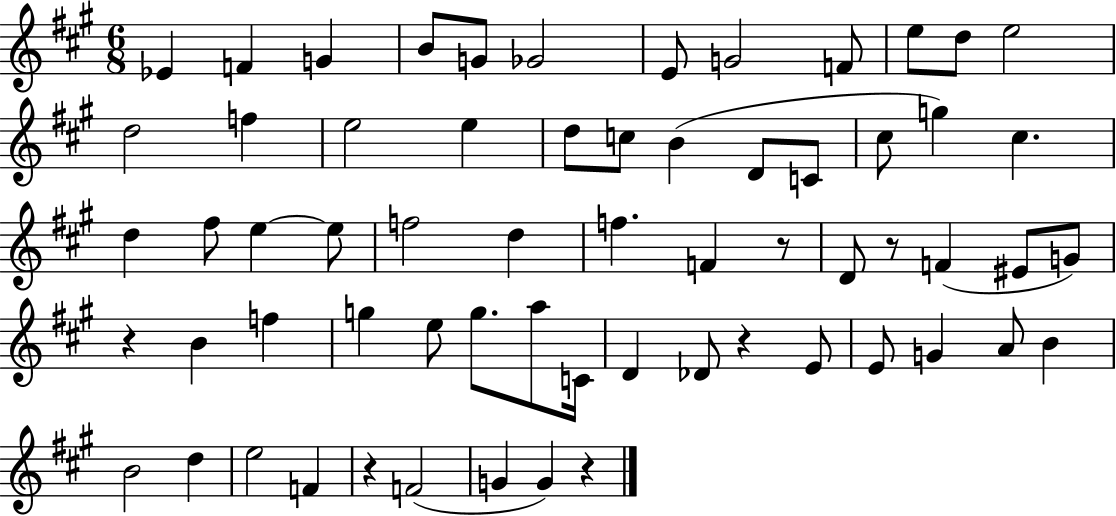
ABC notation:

X:1
T:
M:6/8
L:1/8
K:A
_E2 =F2 =G2 | B =G _G4 | E =G4 =F | e d e4 |
d4 =f2 | e4 e2 | d =c (B2 D =C | c =g2) c3 |
d2 f e2- e | =f4 d2 | =f3 =F2 z | D z (=F2 ^E =G) |
z2 B2 =f2 | =g2 e =g3/2 a =C/2 | D2 _D z2 E | E =G2 A B2 |
B4 d2 | e4 =F2 | z2 (=F4 | =G2 =G2) z2 |]